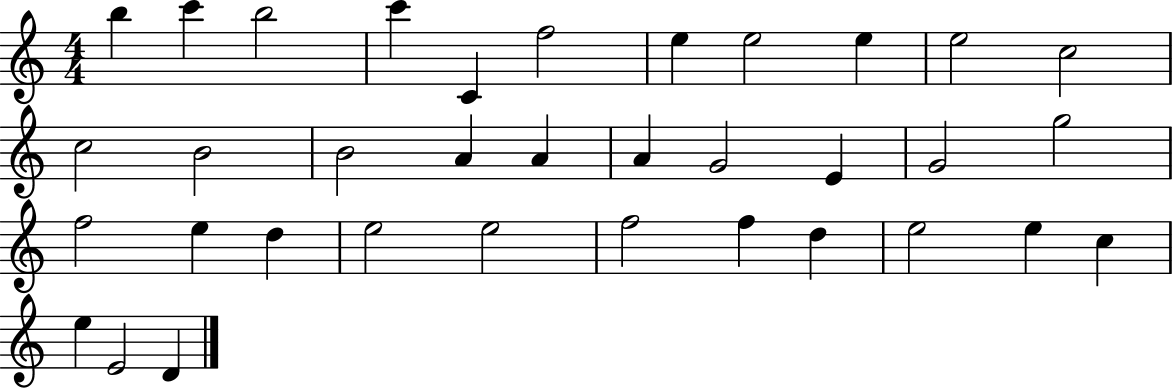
X:1
T:
M:4/4
L:1/8
K:C
b2 c'2 b4 | c'2 C2 f4 | e2 e4 e2 | e4 c4 |
c4 B4 | B4 A2 A2 | A2 G4 E2 | G4 g4 |
f4 e2 d2 | e4 e4 | f4 f2 d2 | e4 e2 c2 |
e2 E4 D2 |]